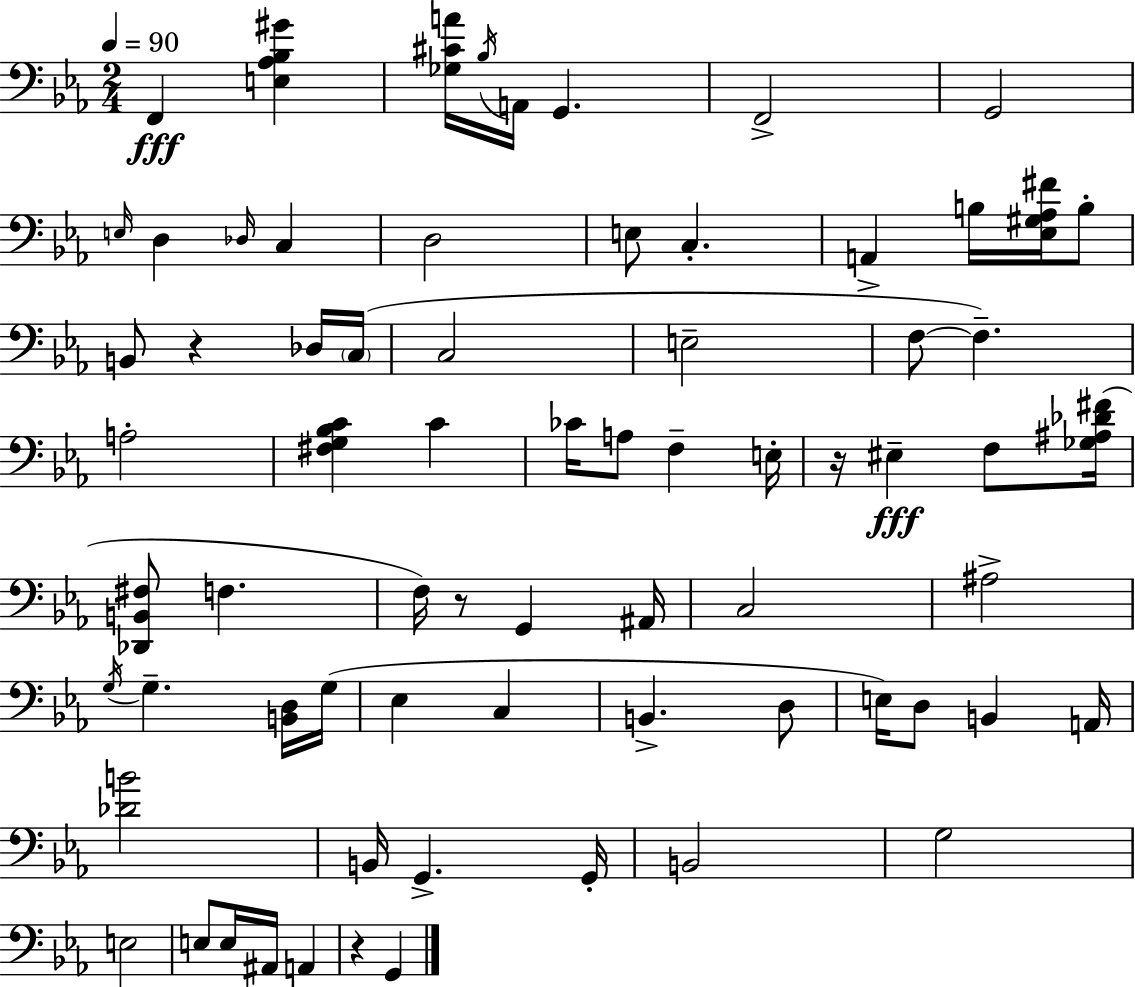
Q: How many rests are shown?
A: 4